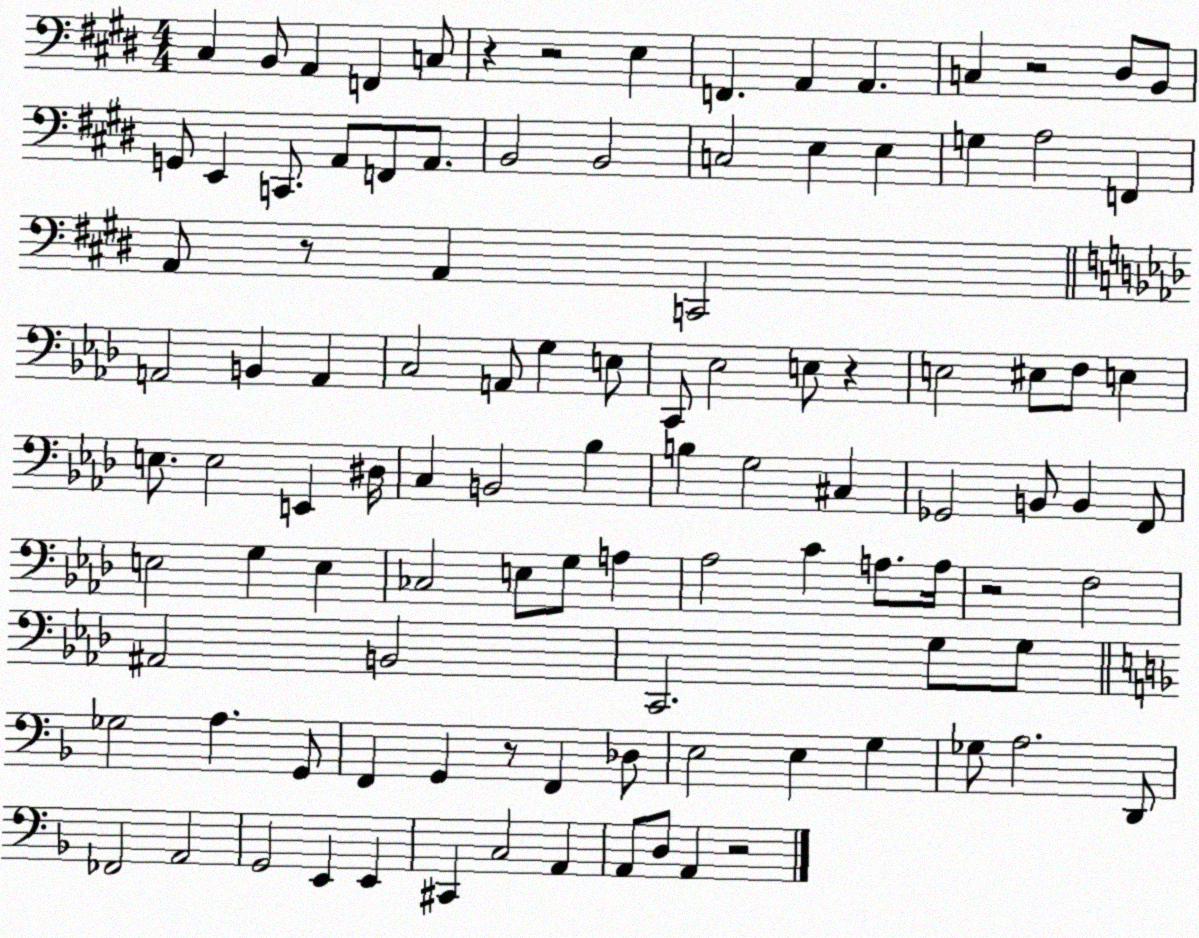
X:1
T:
M:4/4
L:1/8
K:E clef=bass
C,2 B,, A,,2 =F,,2 =C, | z2 z4 E,2 | =F,,3 A,,2 A,,3 | =C,2 z4 D, B,, |
=G,, E,,2 =C,,3/2 A,, =F,, A,,3/2 | B,,4 B,,4 | =C,4 E,2 E,2 | =G,2 A,4 =F,,2 |
A,, z A,,2 =C,,4 ||
K:Fm clef=bass
=A,,4 =B,,2 =A,,2 | C,4 =A,, G,2 =E, | C,, E,4 =E, z2 | =E,4 ^E, F, =E,2 |
=E,3/2 =E,4 =E,,2 ^D,/2 | C,2 =B,,4 _B,2 | =B,2 G,4 ^C,2 | _G,,4 =B,, =B,,2 F,, |
=E,4 G,2 =E,2 | _C,4 =E, G, =A,2 | A,4 C2 =A,3/2 =A,/2 | z4 F,4 |
^A,,4 =B,,4 | C,,6 G, G, ||
K:Dm clef=bass
_G,4 A,3 =G,, | F,,2 G,,2 z F,,2 _D, | E,4 E,2 G,2 | _G, A,6 D,, |
_F,,4 A,,4 | G,,4 E,,2 E,,2 | ^C,,2 =C,4 A,,2 | A,, D, A,,2 z4 |]